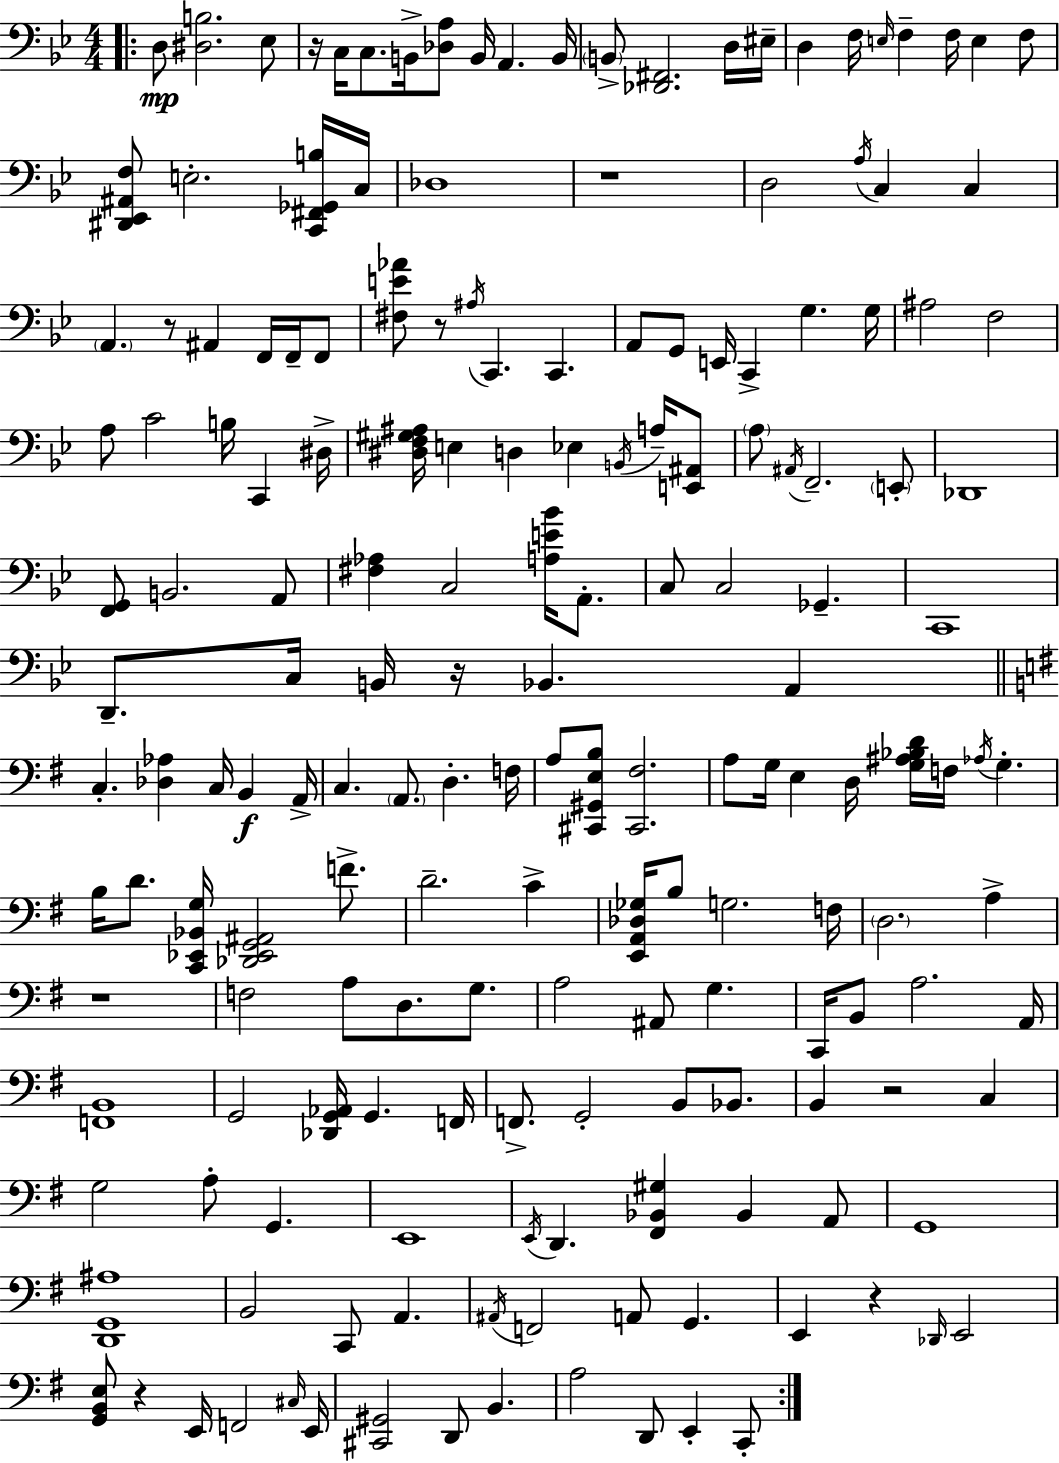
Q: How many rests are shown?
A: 9